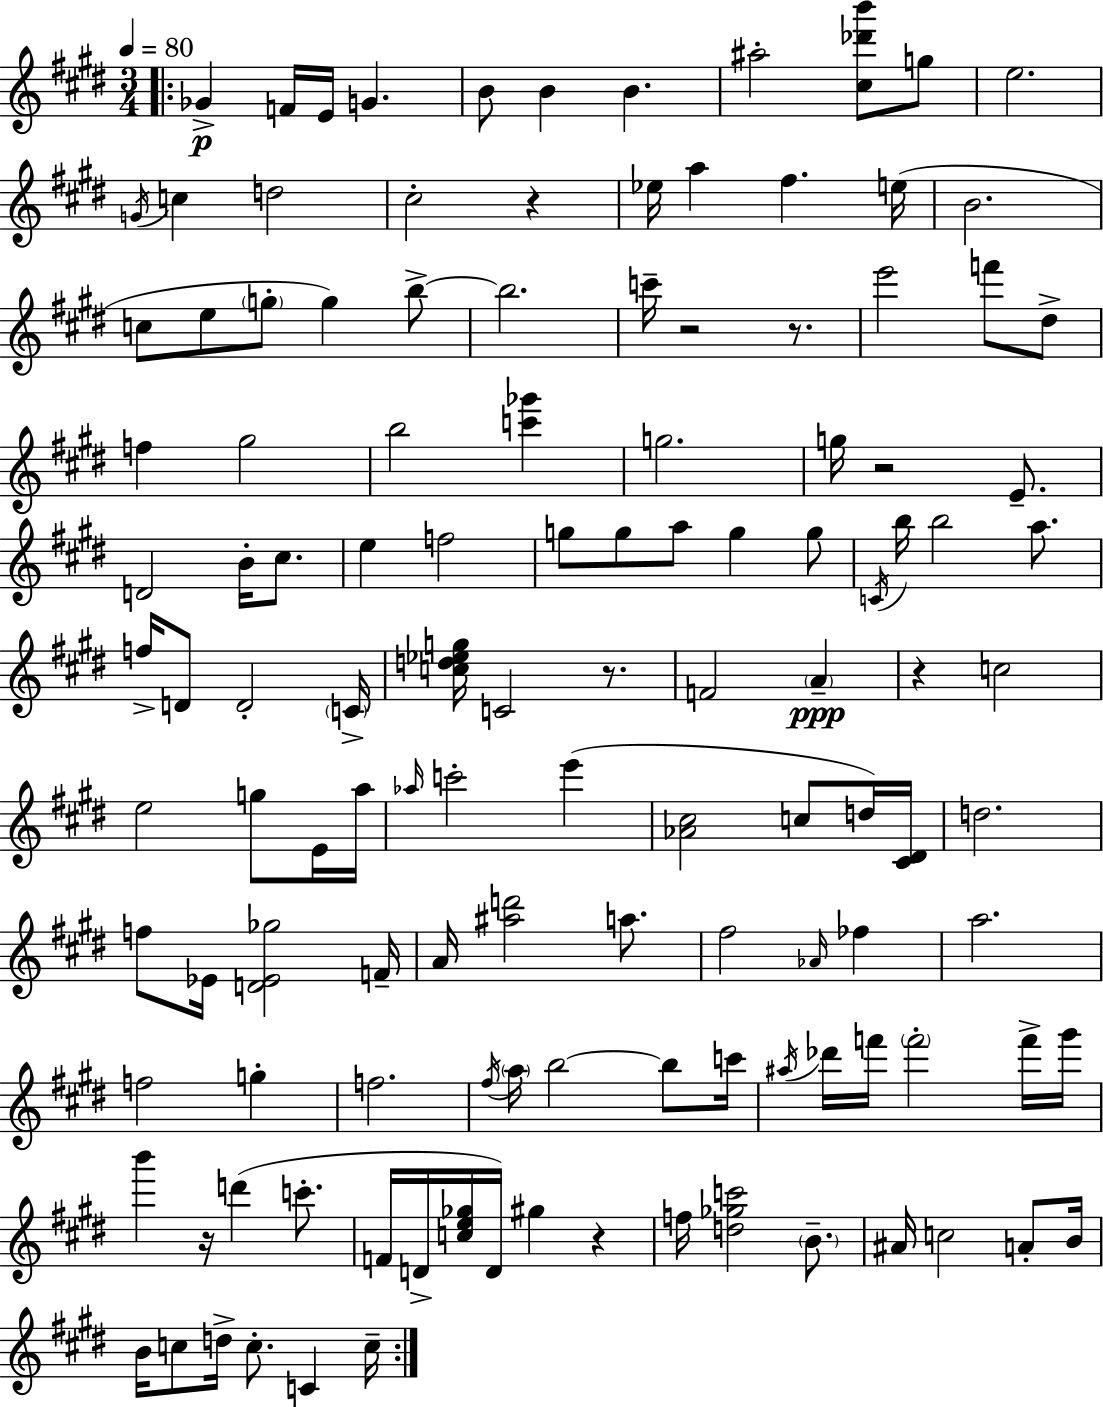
X:1
T:
M:3/4
L:1/8
Q:1/4=80
K:E
|: !p!!accent!_G2 =F/2 E/2 =G3 | B B2 B3 | .^a4 [c_d'b'] =g | e6 |
{/=G/2} =c2 =d4 | .c4 z2 | _e/2 a2 f3 (=e/2 | B6 |
=c e .=g =g2) !accent!b- | b6 | !tenuto!=c'/2 z4 z3/2 | e'4 =f' !accent!d |
=f2 g4 | b4 [=c'_g']2 | =g6 | =g/2 z4 !tenuto!E3/2 |
=D4 .B/2 c3/2 | e2 =f4 | =g =g a =g2 =g | {/=C/2} b/2 b4 a3/2 |
!accent!=f/2 =D .=D4 !accent!=C/2 | [=c=d_e=g]/2 =C4 z3/2 | =F4 !ppp!!tenuto!A2 | z2 =c4 |
e4 =g E/2 a/2 | {_a/2} .=c'4 (e'2 | [_Ac]4 =c =d/2) [^C^D]/2 | =d6 |
=f _E/2 [=D_E_g]4 !tenuto!=F/2 | A/2 [^a=d']4 =a3/2 | f4 {_A/2} _f2 | a6 |
=f4 .=g2 | =f6 | {/f/2} a/2 b4- b =c'/2 | {/^a/2} _d'/2 =f'/2 .=f'4 !accent!=f'/2 g'/2 |
b'2 z/2 (=d'2 .=c'3/2 | =F/2 !accent!=D/2 [=ce_g]/2 =D/2) ^g2 z2 | =f/2 [=d_g=c']4 !tenuto!B3/2 | ^A/2 =c4 .=A B/2 |
B/2 =c !accent!=d/2 .=c3/2 =C2 !tenuto!=c/2 :|